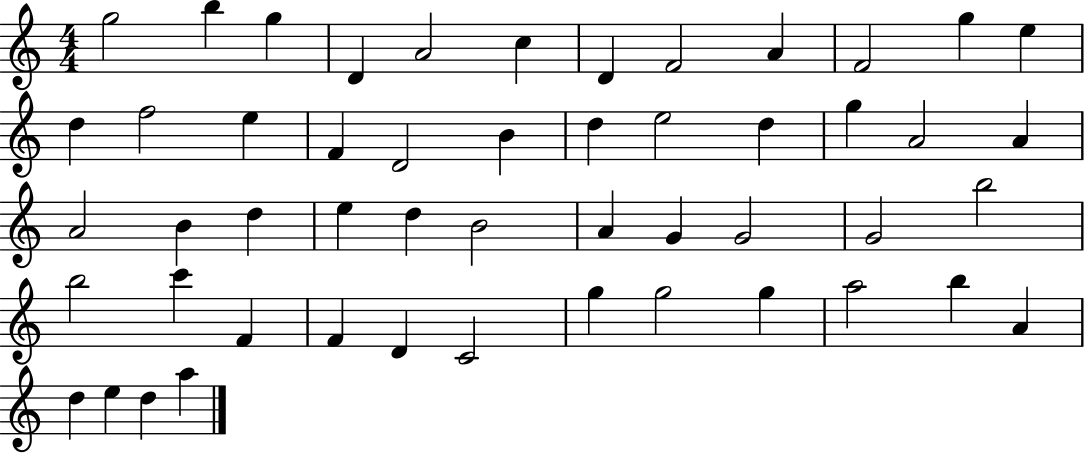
X:1
T:
M:4/4
L:1/8
K:C
g4 b2 g2 | D2 A4 c2 | D2 F4 A2 | F4 g2 e2 |
d2 f4 e2 | F2 D4 B2 | d2 e4 d2 | g2 A4 A2 |
A4 B2 d2 | e2 d2 B4 | A2 G2 G4 | G4 b4 |
b4 c'2 F2 | F2 D2 C4 | g2 g4 g2 | a4 b2 A2 |
d2 e2 d2 a2 |]